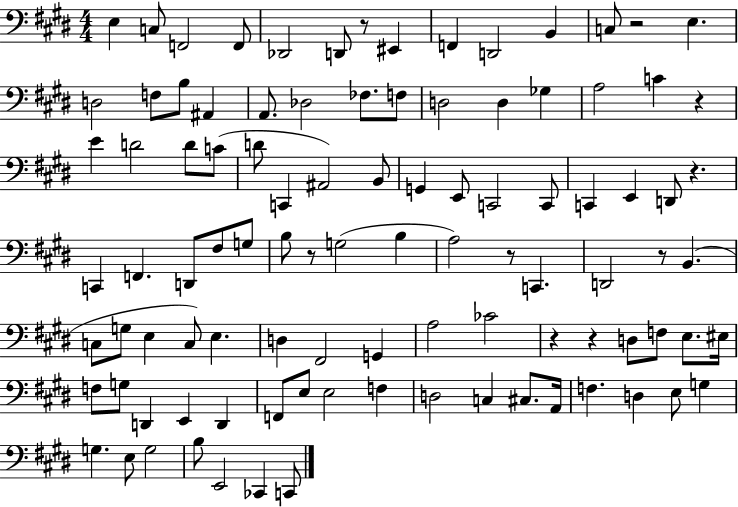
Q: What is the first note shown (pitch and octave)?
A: E3